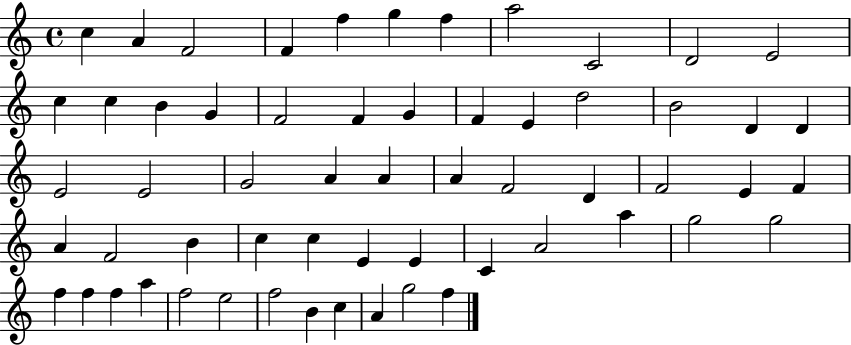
C5/q A4/q F4/h F4/q F5/q G5/q F5/q A5/h C4/h D4/h E4/h C5/q C5/q B4/q G4/q F4/h F4/q G4/q F4/q E4/q D5/h B4/h D4/q D4/q E4/h E4/h G4/h A4/q A4/q A4/q F4/h D4/q F4/h E4/q F4/q A4/q F4/h B4/q C5/q C5/q E4/q E4/q C4/q A4/h A5/q G5/h G5/h F5/q F5/q F5/q A5/q F5/h E5/h F5/h B4/q C5/q A4/q G5/h F5/q